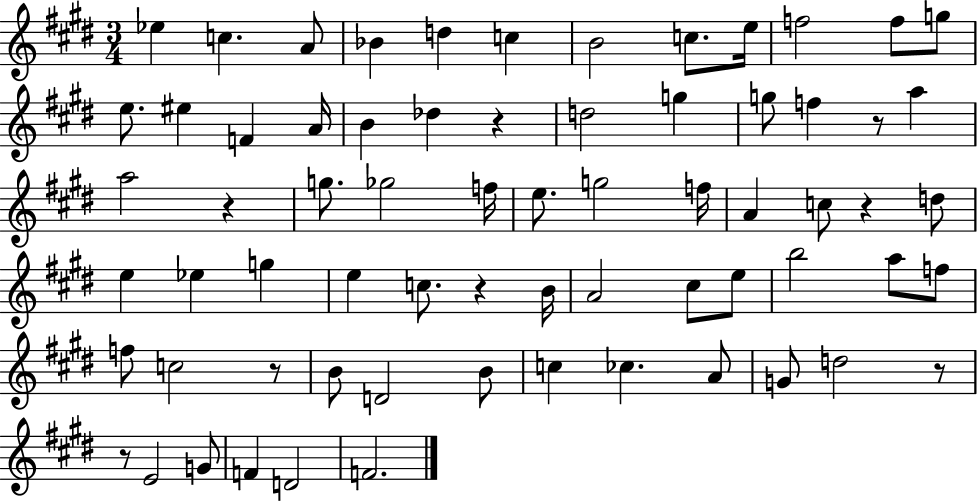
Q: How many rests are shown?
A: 8